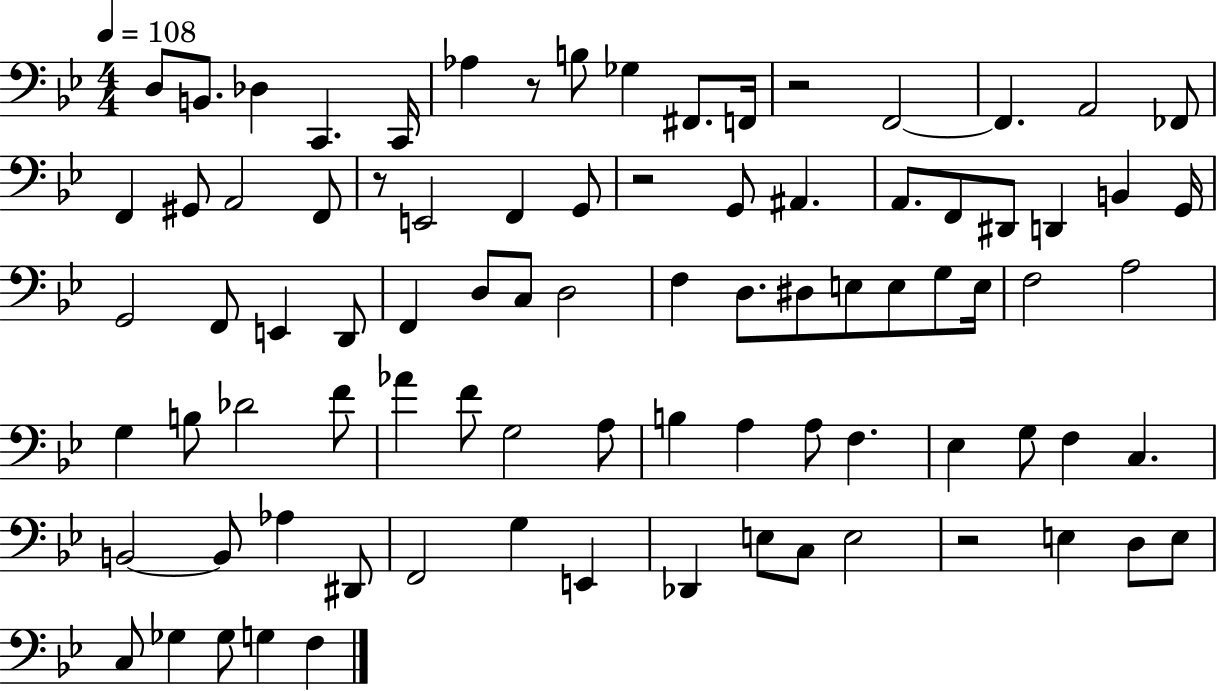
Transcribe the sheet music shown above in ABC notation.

X:1
T:
M:4/4
L:1/8
Q:1/4=108
K:Bb clef=bass
D, =B,,3/2 _D,2 C,,3 C,,/2 | _A,2 z =B, _G,2 ^F,,3/2 =F,,/2 | z4 F,,4- | F,,3 A,,4 _F,, |
F,,2 ^G,, A,,4 F,, | z =E,,4 F,,2 G,, | z4 G,, ^A,,3 | A,,3/2 F,, ^D,, =D,,2 =B,,2 G,,/2 |
G,,4 F,, =E,,2 D,, | F,,2 D, C, D,4 | F,2 D,3/2 ^D, =E, =E, G, =E,/2 | F,4 A,4 |
G,2 =B, _D4 F | _A2 F G,4 =A, | =B,2 A,2 A, F,3 | E,2 G, F,2 C,3 |
=B,,4- =B,, _A,2 ^D,, | F,,4 G,2 =E,,2 | _D,,2 =E, C, =E,4 | z4 =E,2 D, =E, |
C, _G,2 _G, =G,2 F,2 |]